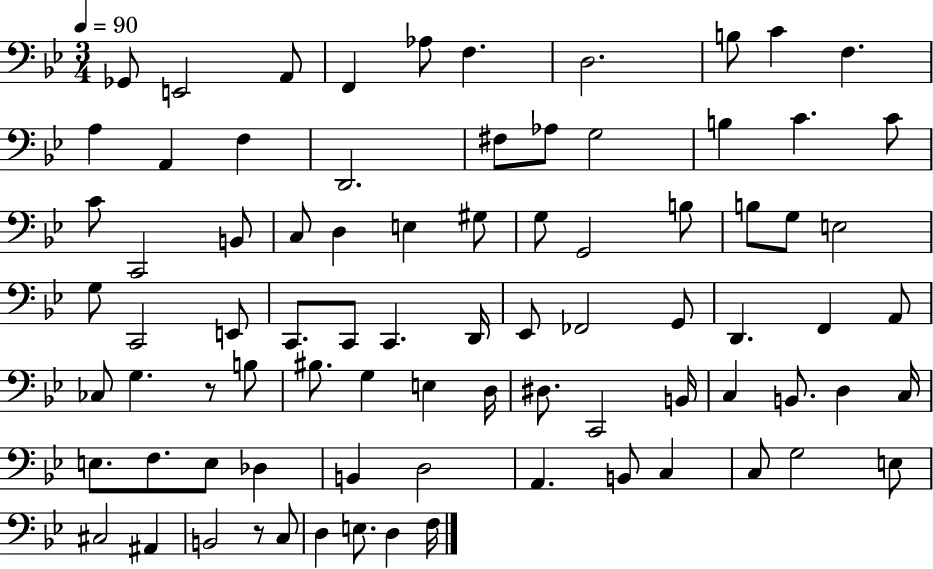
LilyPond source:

{
  \clef bass
  \numericTimeSignature
  \time 3/4
  \key bes \major
  \tempo 4 = 90
  ges,8 e,2 a,8 | f,4 aes8 f4. | d2. | b8 c'4 f4. | \break a4 a,4 f4 | d,2. | fis8 aes8 g2 | b4 c'4. c'8 | \break c'8 c,2 b,8 | c8 d4 e4 gis8 | g8 g,2 b8 | b8 g8 e2 | \break g8 c,2 e,8 | c,8. c,8 c,4. d,16 | ees,8 fes,2 g,8 | d,4. f,4 a,8 | \break ces8 g4. r8 b8 | bis8. g4 e4 d16 | dis8. c,2 b,16 | c4 b,8. d4 c16 | \break e8. f8. e8 des4 | b,4 d2 | a,4. b,8 c4 | c8 g2 e8 | \break cis2 ais,4 | b,2 r8 c8 | d4 e8. d4 f16 | \bar "|."
}